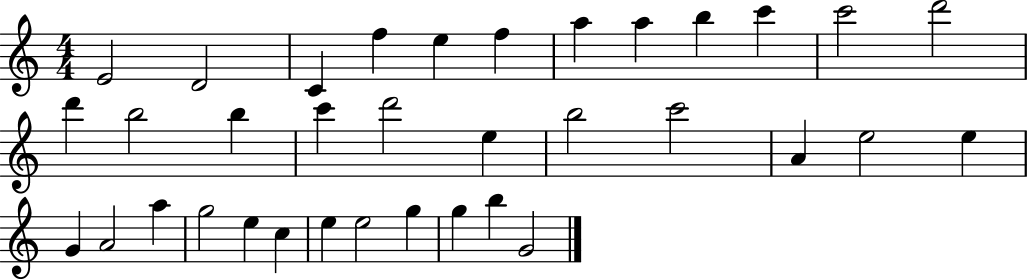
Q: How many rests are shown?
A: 0